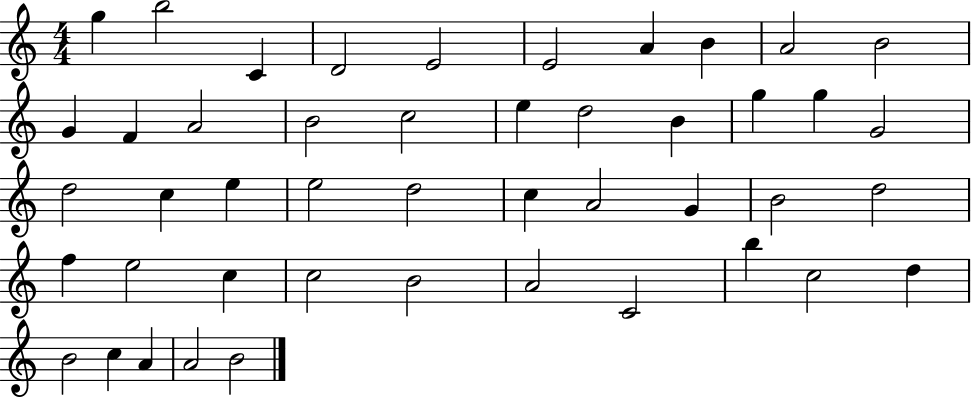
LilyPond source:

{
  \clef treble
  \numericTimeSignature
  \time 4/4
  \key c \major
  g''4 b''2 c'4 | d'2 e'2 | e'2 a'4 b'4 | a'2 b'2 | \break g'4 f'4 a'2 | b'2 c''2 | e''4 d''2 b'4 | g''4 g''4 g'2 | \break d''2 c''4 e''4 | e''2 d''2 | c''4 a'2 g'4 | b'2 d''2 | \break f''4 e''2 c''4 | c''2 b'2 | a'2 c'2 | b''4 c''2 d''4 | \break b'2 c''4 a'4 | a'2 b'2 | \bar "|."
}